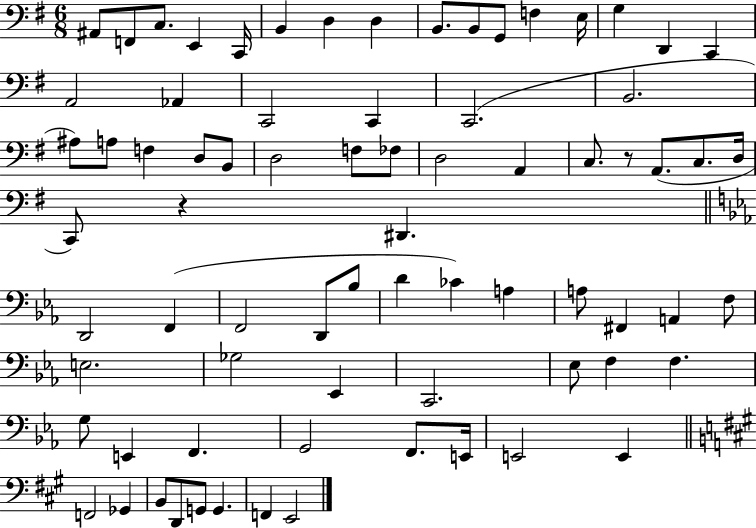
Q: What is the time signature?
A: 6/8